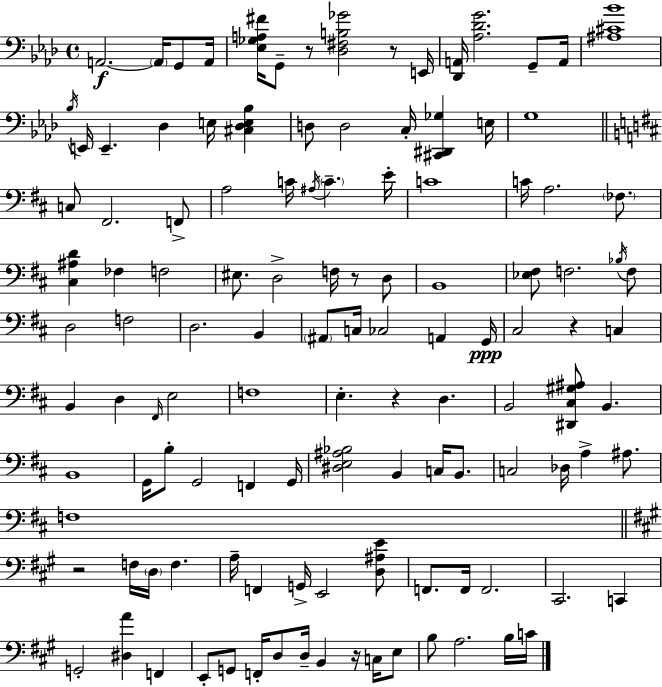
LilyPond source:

{
  \clef bass
  \time 4/4
  \defaultTimeSignature
  \key aes \major
  a,2.~\f \parenthesize a,16 g,8 a,16 | <ees ges a fis'>16 g,8-- r8 <des fis b ges'>2 r8 e,16 | <des, a,>16 <aes des' g'>2. g,8-- a,16 | <ais cis' bes'>1 | \break \acciaccatura { bes16 } e,16 e,4.-- des4 e16 <cis des e bes>4 | d8 d2 c16-. <cis, dis, ges>4 e16 | g1 | \bar "||" \break \key d \major c8 fis,2. f,8-> | a2 c'16 \acciaccatura { ais16 } \parenthesize c'4.-- e'16-. | c'1 | c'16 a2. \parenthesize fes8. | \break <cis ais d'>4 fes4 f2 | eis8. d2-> f16 r8 d8 | b,1 | <ees fis>8 f2. \acciaccatura { bes16 } f8 | \break d2 f2 | d2. b,4 | \parenthesize ais,8 c16 ces2 a,4 g,16\ppp | cis2 r4 c4 | \break b,4 d4 \grace { fis,16 } e2 | f1 | e4.-. r4 d4. | b,2 <dis, cis gis ais>8 b,4. | \break b,1 | g,16 b8-. g,2 f,4 g,16 | <dis e ais bes>2 b,4 c16 b,8. | c2 des16 a4-> ais8. | \break f1 | \bar "||" \break \key a \major r2 f16 \parenthesize d16 f4. | a16-- f,4 g,16-> e,2 <d ais e'>8 | f,8. f,16 f,2. | cis,2. c,4 | \break g,2-. <dis a'>4 f,4 | e,8-. g,8 f,16-. d8 d16-- b,4 r16 c16 e8 | b8 a2. b16 c'16 | \bar "|."
}